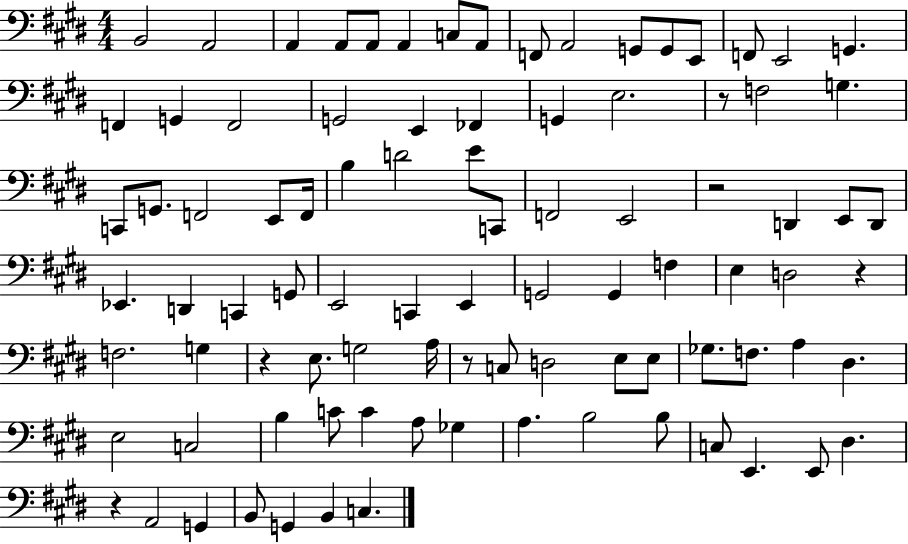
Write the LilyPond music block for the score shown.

{
  \clef bass
  \numericTimeSignature
  \time 4/4
  \key e \major
  b,2 a,2 | a,4 a,8 a,8 a,4 c8 a,8 | f,8 a,2 g,8 g,8 e,8 | f,8 e,2 g,4. | \break f,4 g,4 f,2 | g,2 e,4 fes,4 | g,4 e2. | r8 f2 g4. | \break c,8 g,8. f,2 e,8 f,16 | b4 d'2 e'8 c,8 | f,2 e,2 | r2 d,4 e,8 d,8 | \break ees,4. d,4 c,4 g,8 | e,2 c,4 e,4 | g,2 g,4 f4 | e4 d2 r4 | \break f2. g4 | r4 e8. g2 a16 | r8 c8 d2 e8 e8 | ges8. f8. a4 dis4. | \break e2 c2 | b4 c'8 c'4 a8 ges4 | a4. b2 b8 | c8 e,4. e,8 dis4. | \break r4 a,2 g,4 | b,8 g,4 b,4 c4. | \bar "|."
}